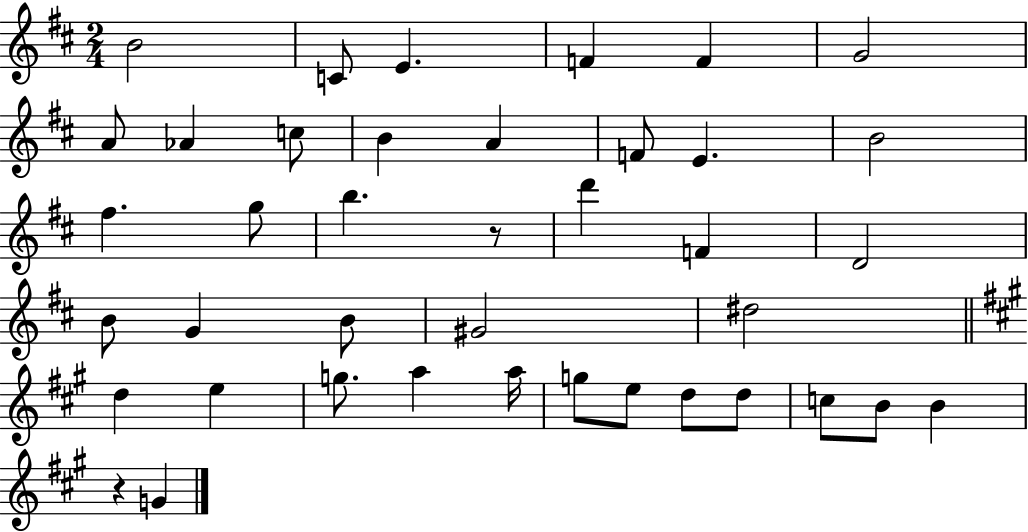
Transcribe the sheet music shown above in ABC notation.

X:1
T:
M:2/4
L:1/8
K:D
B4 | =C E3 | =F2 =F2 | G4 |
A _A2 =c | B2 A2 | =F E3 | B4 |
f3 g | b3 z | d'2 =F2 | D4 |
B G2 B | ^G4 | ^d4 ||
K:A
d2 e2 | =g3/2 a2 a/2 | =g e d d | =c B B2 |
z2 =G2 |]